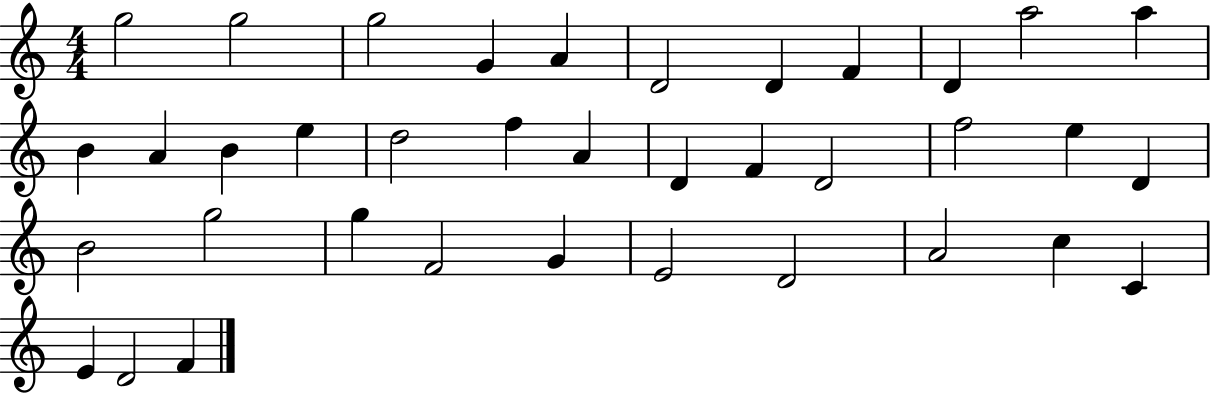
X:1
T:
M:4/4
L:1/8
K:C
g4 g4 | g4 G2 A2 | D4 D2 F2 | D2 a4 a2 |
B2 A2 B2 e2 | d4 f2 A2 | D2 F2 D4 | f4 e2 D2 |
B4 g4 | g2 F4 G2 | E4 D4 | A4 c2 C2 |
E2 D4 F2 |]